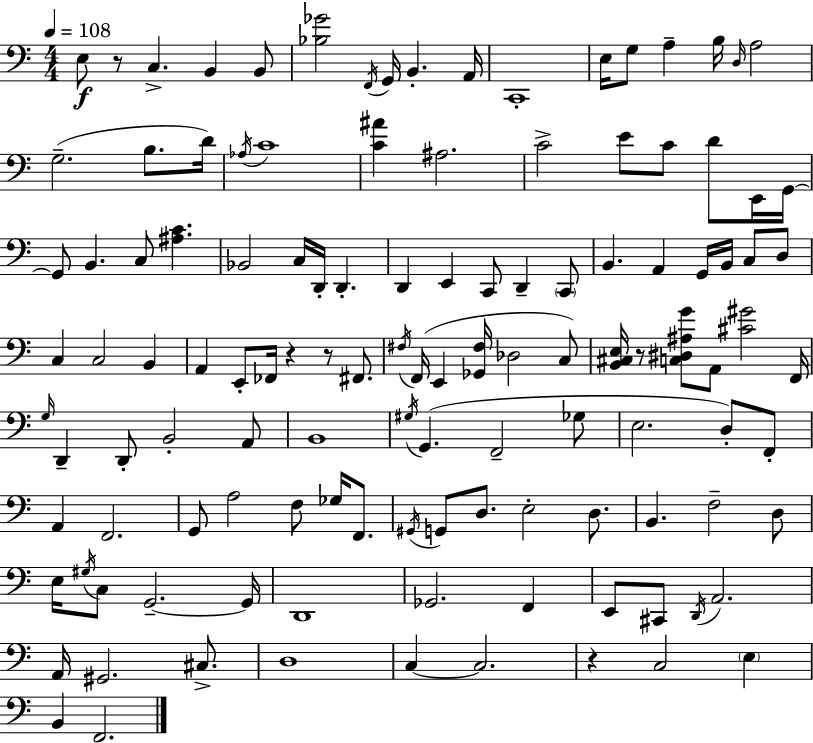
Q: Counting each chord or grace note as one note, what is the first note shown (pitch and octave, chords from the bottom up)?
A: E3